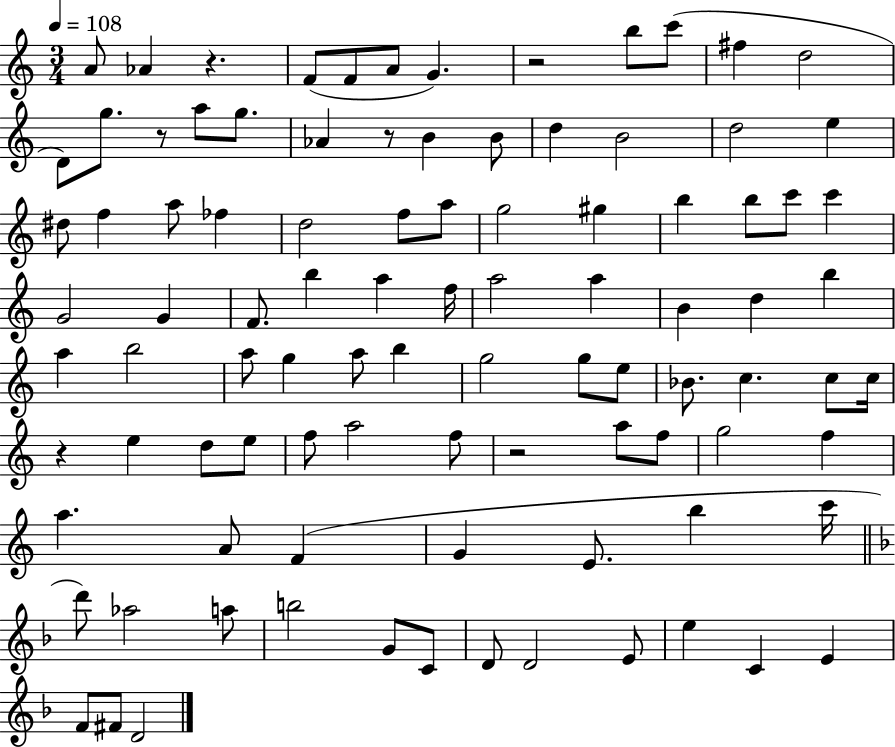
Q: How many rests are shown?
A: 6